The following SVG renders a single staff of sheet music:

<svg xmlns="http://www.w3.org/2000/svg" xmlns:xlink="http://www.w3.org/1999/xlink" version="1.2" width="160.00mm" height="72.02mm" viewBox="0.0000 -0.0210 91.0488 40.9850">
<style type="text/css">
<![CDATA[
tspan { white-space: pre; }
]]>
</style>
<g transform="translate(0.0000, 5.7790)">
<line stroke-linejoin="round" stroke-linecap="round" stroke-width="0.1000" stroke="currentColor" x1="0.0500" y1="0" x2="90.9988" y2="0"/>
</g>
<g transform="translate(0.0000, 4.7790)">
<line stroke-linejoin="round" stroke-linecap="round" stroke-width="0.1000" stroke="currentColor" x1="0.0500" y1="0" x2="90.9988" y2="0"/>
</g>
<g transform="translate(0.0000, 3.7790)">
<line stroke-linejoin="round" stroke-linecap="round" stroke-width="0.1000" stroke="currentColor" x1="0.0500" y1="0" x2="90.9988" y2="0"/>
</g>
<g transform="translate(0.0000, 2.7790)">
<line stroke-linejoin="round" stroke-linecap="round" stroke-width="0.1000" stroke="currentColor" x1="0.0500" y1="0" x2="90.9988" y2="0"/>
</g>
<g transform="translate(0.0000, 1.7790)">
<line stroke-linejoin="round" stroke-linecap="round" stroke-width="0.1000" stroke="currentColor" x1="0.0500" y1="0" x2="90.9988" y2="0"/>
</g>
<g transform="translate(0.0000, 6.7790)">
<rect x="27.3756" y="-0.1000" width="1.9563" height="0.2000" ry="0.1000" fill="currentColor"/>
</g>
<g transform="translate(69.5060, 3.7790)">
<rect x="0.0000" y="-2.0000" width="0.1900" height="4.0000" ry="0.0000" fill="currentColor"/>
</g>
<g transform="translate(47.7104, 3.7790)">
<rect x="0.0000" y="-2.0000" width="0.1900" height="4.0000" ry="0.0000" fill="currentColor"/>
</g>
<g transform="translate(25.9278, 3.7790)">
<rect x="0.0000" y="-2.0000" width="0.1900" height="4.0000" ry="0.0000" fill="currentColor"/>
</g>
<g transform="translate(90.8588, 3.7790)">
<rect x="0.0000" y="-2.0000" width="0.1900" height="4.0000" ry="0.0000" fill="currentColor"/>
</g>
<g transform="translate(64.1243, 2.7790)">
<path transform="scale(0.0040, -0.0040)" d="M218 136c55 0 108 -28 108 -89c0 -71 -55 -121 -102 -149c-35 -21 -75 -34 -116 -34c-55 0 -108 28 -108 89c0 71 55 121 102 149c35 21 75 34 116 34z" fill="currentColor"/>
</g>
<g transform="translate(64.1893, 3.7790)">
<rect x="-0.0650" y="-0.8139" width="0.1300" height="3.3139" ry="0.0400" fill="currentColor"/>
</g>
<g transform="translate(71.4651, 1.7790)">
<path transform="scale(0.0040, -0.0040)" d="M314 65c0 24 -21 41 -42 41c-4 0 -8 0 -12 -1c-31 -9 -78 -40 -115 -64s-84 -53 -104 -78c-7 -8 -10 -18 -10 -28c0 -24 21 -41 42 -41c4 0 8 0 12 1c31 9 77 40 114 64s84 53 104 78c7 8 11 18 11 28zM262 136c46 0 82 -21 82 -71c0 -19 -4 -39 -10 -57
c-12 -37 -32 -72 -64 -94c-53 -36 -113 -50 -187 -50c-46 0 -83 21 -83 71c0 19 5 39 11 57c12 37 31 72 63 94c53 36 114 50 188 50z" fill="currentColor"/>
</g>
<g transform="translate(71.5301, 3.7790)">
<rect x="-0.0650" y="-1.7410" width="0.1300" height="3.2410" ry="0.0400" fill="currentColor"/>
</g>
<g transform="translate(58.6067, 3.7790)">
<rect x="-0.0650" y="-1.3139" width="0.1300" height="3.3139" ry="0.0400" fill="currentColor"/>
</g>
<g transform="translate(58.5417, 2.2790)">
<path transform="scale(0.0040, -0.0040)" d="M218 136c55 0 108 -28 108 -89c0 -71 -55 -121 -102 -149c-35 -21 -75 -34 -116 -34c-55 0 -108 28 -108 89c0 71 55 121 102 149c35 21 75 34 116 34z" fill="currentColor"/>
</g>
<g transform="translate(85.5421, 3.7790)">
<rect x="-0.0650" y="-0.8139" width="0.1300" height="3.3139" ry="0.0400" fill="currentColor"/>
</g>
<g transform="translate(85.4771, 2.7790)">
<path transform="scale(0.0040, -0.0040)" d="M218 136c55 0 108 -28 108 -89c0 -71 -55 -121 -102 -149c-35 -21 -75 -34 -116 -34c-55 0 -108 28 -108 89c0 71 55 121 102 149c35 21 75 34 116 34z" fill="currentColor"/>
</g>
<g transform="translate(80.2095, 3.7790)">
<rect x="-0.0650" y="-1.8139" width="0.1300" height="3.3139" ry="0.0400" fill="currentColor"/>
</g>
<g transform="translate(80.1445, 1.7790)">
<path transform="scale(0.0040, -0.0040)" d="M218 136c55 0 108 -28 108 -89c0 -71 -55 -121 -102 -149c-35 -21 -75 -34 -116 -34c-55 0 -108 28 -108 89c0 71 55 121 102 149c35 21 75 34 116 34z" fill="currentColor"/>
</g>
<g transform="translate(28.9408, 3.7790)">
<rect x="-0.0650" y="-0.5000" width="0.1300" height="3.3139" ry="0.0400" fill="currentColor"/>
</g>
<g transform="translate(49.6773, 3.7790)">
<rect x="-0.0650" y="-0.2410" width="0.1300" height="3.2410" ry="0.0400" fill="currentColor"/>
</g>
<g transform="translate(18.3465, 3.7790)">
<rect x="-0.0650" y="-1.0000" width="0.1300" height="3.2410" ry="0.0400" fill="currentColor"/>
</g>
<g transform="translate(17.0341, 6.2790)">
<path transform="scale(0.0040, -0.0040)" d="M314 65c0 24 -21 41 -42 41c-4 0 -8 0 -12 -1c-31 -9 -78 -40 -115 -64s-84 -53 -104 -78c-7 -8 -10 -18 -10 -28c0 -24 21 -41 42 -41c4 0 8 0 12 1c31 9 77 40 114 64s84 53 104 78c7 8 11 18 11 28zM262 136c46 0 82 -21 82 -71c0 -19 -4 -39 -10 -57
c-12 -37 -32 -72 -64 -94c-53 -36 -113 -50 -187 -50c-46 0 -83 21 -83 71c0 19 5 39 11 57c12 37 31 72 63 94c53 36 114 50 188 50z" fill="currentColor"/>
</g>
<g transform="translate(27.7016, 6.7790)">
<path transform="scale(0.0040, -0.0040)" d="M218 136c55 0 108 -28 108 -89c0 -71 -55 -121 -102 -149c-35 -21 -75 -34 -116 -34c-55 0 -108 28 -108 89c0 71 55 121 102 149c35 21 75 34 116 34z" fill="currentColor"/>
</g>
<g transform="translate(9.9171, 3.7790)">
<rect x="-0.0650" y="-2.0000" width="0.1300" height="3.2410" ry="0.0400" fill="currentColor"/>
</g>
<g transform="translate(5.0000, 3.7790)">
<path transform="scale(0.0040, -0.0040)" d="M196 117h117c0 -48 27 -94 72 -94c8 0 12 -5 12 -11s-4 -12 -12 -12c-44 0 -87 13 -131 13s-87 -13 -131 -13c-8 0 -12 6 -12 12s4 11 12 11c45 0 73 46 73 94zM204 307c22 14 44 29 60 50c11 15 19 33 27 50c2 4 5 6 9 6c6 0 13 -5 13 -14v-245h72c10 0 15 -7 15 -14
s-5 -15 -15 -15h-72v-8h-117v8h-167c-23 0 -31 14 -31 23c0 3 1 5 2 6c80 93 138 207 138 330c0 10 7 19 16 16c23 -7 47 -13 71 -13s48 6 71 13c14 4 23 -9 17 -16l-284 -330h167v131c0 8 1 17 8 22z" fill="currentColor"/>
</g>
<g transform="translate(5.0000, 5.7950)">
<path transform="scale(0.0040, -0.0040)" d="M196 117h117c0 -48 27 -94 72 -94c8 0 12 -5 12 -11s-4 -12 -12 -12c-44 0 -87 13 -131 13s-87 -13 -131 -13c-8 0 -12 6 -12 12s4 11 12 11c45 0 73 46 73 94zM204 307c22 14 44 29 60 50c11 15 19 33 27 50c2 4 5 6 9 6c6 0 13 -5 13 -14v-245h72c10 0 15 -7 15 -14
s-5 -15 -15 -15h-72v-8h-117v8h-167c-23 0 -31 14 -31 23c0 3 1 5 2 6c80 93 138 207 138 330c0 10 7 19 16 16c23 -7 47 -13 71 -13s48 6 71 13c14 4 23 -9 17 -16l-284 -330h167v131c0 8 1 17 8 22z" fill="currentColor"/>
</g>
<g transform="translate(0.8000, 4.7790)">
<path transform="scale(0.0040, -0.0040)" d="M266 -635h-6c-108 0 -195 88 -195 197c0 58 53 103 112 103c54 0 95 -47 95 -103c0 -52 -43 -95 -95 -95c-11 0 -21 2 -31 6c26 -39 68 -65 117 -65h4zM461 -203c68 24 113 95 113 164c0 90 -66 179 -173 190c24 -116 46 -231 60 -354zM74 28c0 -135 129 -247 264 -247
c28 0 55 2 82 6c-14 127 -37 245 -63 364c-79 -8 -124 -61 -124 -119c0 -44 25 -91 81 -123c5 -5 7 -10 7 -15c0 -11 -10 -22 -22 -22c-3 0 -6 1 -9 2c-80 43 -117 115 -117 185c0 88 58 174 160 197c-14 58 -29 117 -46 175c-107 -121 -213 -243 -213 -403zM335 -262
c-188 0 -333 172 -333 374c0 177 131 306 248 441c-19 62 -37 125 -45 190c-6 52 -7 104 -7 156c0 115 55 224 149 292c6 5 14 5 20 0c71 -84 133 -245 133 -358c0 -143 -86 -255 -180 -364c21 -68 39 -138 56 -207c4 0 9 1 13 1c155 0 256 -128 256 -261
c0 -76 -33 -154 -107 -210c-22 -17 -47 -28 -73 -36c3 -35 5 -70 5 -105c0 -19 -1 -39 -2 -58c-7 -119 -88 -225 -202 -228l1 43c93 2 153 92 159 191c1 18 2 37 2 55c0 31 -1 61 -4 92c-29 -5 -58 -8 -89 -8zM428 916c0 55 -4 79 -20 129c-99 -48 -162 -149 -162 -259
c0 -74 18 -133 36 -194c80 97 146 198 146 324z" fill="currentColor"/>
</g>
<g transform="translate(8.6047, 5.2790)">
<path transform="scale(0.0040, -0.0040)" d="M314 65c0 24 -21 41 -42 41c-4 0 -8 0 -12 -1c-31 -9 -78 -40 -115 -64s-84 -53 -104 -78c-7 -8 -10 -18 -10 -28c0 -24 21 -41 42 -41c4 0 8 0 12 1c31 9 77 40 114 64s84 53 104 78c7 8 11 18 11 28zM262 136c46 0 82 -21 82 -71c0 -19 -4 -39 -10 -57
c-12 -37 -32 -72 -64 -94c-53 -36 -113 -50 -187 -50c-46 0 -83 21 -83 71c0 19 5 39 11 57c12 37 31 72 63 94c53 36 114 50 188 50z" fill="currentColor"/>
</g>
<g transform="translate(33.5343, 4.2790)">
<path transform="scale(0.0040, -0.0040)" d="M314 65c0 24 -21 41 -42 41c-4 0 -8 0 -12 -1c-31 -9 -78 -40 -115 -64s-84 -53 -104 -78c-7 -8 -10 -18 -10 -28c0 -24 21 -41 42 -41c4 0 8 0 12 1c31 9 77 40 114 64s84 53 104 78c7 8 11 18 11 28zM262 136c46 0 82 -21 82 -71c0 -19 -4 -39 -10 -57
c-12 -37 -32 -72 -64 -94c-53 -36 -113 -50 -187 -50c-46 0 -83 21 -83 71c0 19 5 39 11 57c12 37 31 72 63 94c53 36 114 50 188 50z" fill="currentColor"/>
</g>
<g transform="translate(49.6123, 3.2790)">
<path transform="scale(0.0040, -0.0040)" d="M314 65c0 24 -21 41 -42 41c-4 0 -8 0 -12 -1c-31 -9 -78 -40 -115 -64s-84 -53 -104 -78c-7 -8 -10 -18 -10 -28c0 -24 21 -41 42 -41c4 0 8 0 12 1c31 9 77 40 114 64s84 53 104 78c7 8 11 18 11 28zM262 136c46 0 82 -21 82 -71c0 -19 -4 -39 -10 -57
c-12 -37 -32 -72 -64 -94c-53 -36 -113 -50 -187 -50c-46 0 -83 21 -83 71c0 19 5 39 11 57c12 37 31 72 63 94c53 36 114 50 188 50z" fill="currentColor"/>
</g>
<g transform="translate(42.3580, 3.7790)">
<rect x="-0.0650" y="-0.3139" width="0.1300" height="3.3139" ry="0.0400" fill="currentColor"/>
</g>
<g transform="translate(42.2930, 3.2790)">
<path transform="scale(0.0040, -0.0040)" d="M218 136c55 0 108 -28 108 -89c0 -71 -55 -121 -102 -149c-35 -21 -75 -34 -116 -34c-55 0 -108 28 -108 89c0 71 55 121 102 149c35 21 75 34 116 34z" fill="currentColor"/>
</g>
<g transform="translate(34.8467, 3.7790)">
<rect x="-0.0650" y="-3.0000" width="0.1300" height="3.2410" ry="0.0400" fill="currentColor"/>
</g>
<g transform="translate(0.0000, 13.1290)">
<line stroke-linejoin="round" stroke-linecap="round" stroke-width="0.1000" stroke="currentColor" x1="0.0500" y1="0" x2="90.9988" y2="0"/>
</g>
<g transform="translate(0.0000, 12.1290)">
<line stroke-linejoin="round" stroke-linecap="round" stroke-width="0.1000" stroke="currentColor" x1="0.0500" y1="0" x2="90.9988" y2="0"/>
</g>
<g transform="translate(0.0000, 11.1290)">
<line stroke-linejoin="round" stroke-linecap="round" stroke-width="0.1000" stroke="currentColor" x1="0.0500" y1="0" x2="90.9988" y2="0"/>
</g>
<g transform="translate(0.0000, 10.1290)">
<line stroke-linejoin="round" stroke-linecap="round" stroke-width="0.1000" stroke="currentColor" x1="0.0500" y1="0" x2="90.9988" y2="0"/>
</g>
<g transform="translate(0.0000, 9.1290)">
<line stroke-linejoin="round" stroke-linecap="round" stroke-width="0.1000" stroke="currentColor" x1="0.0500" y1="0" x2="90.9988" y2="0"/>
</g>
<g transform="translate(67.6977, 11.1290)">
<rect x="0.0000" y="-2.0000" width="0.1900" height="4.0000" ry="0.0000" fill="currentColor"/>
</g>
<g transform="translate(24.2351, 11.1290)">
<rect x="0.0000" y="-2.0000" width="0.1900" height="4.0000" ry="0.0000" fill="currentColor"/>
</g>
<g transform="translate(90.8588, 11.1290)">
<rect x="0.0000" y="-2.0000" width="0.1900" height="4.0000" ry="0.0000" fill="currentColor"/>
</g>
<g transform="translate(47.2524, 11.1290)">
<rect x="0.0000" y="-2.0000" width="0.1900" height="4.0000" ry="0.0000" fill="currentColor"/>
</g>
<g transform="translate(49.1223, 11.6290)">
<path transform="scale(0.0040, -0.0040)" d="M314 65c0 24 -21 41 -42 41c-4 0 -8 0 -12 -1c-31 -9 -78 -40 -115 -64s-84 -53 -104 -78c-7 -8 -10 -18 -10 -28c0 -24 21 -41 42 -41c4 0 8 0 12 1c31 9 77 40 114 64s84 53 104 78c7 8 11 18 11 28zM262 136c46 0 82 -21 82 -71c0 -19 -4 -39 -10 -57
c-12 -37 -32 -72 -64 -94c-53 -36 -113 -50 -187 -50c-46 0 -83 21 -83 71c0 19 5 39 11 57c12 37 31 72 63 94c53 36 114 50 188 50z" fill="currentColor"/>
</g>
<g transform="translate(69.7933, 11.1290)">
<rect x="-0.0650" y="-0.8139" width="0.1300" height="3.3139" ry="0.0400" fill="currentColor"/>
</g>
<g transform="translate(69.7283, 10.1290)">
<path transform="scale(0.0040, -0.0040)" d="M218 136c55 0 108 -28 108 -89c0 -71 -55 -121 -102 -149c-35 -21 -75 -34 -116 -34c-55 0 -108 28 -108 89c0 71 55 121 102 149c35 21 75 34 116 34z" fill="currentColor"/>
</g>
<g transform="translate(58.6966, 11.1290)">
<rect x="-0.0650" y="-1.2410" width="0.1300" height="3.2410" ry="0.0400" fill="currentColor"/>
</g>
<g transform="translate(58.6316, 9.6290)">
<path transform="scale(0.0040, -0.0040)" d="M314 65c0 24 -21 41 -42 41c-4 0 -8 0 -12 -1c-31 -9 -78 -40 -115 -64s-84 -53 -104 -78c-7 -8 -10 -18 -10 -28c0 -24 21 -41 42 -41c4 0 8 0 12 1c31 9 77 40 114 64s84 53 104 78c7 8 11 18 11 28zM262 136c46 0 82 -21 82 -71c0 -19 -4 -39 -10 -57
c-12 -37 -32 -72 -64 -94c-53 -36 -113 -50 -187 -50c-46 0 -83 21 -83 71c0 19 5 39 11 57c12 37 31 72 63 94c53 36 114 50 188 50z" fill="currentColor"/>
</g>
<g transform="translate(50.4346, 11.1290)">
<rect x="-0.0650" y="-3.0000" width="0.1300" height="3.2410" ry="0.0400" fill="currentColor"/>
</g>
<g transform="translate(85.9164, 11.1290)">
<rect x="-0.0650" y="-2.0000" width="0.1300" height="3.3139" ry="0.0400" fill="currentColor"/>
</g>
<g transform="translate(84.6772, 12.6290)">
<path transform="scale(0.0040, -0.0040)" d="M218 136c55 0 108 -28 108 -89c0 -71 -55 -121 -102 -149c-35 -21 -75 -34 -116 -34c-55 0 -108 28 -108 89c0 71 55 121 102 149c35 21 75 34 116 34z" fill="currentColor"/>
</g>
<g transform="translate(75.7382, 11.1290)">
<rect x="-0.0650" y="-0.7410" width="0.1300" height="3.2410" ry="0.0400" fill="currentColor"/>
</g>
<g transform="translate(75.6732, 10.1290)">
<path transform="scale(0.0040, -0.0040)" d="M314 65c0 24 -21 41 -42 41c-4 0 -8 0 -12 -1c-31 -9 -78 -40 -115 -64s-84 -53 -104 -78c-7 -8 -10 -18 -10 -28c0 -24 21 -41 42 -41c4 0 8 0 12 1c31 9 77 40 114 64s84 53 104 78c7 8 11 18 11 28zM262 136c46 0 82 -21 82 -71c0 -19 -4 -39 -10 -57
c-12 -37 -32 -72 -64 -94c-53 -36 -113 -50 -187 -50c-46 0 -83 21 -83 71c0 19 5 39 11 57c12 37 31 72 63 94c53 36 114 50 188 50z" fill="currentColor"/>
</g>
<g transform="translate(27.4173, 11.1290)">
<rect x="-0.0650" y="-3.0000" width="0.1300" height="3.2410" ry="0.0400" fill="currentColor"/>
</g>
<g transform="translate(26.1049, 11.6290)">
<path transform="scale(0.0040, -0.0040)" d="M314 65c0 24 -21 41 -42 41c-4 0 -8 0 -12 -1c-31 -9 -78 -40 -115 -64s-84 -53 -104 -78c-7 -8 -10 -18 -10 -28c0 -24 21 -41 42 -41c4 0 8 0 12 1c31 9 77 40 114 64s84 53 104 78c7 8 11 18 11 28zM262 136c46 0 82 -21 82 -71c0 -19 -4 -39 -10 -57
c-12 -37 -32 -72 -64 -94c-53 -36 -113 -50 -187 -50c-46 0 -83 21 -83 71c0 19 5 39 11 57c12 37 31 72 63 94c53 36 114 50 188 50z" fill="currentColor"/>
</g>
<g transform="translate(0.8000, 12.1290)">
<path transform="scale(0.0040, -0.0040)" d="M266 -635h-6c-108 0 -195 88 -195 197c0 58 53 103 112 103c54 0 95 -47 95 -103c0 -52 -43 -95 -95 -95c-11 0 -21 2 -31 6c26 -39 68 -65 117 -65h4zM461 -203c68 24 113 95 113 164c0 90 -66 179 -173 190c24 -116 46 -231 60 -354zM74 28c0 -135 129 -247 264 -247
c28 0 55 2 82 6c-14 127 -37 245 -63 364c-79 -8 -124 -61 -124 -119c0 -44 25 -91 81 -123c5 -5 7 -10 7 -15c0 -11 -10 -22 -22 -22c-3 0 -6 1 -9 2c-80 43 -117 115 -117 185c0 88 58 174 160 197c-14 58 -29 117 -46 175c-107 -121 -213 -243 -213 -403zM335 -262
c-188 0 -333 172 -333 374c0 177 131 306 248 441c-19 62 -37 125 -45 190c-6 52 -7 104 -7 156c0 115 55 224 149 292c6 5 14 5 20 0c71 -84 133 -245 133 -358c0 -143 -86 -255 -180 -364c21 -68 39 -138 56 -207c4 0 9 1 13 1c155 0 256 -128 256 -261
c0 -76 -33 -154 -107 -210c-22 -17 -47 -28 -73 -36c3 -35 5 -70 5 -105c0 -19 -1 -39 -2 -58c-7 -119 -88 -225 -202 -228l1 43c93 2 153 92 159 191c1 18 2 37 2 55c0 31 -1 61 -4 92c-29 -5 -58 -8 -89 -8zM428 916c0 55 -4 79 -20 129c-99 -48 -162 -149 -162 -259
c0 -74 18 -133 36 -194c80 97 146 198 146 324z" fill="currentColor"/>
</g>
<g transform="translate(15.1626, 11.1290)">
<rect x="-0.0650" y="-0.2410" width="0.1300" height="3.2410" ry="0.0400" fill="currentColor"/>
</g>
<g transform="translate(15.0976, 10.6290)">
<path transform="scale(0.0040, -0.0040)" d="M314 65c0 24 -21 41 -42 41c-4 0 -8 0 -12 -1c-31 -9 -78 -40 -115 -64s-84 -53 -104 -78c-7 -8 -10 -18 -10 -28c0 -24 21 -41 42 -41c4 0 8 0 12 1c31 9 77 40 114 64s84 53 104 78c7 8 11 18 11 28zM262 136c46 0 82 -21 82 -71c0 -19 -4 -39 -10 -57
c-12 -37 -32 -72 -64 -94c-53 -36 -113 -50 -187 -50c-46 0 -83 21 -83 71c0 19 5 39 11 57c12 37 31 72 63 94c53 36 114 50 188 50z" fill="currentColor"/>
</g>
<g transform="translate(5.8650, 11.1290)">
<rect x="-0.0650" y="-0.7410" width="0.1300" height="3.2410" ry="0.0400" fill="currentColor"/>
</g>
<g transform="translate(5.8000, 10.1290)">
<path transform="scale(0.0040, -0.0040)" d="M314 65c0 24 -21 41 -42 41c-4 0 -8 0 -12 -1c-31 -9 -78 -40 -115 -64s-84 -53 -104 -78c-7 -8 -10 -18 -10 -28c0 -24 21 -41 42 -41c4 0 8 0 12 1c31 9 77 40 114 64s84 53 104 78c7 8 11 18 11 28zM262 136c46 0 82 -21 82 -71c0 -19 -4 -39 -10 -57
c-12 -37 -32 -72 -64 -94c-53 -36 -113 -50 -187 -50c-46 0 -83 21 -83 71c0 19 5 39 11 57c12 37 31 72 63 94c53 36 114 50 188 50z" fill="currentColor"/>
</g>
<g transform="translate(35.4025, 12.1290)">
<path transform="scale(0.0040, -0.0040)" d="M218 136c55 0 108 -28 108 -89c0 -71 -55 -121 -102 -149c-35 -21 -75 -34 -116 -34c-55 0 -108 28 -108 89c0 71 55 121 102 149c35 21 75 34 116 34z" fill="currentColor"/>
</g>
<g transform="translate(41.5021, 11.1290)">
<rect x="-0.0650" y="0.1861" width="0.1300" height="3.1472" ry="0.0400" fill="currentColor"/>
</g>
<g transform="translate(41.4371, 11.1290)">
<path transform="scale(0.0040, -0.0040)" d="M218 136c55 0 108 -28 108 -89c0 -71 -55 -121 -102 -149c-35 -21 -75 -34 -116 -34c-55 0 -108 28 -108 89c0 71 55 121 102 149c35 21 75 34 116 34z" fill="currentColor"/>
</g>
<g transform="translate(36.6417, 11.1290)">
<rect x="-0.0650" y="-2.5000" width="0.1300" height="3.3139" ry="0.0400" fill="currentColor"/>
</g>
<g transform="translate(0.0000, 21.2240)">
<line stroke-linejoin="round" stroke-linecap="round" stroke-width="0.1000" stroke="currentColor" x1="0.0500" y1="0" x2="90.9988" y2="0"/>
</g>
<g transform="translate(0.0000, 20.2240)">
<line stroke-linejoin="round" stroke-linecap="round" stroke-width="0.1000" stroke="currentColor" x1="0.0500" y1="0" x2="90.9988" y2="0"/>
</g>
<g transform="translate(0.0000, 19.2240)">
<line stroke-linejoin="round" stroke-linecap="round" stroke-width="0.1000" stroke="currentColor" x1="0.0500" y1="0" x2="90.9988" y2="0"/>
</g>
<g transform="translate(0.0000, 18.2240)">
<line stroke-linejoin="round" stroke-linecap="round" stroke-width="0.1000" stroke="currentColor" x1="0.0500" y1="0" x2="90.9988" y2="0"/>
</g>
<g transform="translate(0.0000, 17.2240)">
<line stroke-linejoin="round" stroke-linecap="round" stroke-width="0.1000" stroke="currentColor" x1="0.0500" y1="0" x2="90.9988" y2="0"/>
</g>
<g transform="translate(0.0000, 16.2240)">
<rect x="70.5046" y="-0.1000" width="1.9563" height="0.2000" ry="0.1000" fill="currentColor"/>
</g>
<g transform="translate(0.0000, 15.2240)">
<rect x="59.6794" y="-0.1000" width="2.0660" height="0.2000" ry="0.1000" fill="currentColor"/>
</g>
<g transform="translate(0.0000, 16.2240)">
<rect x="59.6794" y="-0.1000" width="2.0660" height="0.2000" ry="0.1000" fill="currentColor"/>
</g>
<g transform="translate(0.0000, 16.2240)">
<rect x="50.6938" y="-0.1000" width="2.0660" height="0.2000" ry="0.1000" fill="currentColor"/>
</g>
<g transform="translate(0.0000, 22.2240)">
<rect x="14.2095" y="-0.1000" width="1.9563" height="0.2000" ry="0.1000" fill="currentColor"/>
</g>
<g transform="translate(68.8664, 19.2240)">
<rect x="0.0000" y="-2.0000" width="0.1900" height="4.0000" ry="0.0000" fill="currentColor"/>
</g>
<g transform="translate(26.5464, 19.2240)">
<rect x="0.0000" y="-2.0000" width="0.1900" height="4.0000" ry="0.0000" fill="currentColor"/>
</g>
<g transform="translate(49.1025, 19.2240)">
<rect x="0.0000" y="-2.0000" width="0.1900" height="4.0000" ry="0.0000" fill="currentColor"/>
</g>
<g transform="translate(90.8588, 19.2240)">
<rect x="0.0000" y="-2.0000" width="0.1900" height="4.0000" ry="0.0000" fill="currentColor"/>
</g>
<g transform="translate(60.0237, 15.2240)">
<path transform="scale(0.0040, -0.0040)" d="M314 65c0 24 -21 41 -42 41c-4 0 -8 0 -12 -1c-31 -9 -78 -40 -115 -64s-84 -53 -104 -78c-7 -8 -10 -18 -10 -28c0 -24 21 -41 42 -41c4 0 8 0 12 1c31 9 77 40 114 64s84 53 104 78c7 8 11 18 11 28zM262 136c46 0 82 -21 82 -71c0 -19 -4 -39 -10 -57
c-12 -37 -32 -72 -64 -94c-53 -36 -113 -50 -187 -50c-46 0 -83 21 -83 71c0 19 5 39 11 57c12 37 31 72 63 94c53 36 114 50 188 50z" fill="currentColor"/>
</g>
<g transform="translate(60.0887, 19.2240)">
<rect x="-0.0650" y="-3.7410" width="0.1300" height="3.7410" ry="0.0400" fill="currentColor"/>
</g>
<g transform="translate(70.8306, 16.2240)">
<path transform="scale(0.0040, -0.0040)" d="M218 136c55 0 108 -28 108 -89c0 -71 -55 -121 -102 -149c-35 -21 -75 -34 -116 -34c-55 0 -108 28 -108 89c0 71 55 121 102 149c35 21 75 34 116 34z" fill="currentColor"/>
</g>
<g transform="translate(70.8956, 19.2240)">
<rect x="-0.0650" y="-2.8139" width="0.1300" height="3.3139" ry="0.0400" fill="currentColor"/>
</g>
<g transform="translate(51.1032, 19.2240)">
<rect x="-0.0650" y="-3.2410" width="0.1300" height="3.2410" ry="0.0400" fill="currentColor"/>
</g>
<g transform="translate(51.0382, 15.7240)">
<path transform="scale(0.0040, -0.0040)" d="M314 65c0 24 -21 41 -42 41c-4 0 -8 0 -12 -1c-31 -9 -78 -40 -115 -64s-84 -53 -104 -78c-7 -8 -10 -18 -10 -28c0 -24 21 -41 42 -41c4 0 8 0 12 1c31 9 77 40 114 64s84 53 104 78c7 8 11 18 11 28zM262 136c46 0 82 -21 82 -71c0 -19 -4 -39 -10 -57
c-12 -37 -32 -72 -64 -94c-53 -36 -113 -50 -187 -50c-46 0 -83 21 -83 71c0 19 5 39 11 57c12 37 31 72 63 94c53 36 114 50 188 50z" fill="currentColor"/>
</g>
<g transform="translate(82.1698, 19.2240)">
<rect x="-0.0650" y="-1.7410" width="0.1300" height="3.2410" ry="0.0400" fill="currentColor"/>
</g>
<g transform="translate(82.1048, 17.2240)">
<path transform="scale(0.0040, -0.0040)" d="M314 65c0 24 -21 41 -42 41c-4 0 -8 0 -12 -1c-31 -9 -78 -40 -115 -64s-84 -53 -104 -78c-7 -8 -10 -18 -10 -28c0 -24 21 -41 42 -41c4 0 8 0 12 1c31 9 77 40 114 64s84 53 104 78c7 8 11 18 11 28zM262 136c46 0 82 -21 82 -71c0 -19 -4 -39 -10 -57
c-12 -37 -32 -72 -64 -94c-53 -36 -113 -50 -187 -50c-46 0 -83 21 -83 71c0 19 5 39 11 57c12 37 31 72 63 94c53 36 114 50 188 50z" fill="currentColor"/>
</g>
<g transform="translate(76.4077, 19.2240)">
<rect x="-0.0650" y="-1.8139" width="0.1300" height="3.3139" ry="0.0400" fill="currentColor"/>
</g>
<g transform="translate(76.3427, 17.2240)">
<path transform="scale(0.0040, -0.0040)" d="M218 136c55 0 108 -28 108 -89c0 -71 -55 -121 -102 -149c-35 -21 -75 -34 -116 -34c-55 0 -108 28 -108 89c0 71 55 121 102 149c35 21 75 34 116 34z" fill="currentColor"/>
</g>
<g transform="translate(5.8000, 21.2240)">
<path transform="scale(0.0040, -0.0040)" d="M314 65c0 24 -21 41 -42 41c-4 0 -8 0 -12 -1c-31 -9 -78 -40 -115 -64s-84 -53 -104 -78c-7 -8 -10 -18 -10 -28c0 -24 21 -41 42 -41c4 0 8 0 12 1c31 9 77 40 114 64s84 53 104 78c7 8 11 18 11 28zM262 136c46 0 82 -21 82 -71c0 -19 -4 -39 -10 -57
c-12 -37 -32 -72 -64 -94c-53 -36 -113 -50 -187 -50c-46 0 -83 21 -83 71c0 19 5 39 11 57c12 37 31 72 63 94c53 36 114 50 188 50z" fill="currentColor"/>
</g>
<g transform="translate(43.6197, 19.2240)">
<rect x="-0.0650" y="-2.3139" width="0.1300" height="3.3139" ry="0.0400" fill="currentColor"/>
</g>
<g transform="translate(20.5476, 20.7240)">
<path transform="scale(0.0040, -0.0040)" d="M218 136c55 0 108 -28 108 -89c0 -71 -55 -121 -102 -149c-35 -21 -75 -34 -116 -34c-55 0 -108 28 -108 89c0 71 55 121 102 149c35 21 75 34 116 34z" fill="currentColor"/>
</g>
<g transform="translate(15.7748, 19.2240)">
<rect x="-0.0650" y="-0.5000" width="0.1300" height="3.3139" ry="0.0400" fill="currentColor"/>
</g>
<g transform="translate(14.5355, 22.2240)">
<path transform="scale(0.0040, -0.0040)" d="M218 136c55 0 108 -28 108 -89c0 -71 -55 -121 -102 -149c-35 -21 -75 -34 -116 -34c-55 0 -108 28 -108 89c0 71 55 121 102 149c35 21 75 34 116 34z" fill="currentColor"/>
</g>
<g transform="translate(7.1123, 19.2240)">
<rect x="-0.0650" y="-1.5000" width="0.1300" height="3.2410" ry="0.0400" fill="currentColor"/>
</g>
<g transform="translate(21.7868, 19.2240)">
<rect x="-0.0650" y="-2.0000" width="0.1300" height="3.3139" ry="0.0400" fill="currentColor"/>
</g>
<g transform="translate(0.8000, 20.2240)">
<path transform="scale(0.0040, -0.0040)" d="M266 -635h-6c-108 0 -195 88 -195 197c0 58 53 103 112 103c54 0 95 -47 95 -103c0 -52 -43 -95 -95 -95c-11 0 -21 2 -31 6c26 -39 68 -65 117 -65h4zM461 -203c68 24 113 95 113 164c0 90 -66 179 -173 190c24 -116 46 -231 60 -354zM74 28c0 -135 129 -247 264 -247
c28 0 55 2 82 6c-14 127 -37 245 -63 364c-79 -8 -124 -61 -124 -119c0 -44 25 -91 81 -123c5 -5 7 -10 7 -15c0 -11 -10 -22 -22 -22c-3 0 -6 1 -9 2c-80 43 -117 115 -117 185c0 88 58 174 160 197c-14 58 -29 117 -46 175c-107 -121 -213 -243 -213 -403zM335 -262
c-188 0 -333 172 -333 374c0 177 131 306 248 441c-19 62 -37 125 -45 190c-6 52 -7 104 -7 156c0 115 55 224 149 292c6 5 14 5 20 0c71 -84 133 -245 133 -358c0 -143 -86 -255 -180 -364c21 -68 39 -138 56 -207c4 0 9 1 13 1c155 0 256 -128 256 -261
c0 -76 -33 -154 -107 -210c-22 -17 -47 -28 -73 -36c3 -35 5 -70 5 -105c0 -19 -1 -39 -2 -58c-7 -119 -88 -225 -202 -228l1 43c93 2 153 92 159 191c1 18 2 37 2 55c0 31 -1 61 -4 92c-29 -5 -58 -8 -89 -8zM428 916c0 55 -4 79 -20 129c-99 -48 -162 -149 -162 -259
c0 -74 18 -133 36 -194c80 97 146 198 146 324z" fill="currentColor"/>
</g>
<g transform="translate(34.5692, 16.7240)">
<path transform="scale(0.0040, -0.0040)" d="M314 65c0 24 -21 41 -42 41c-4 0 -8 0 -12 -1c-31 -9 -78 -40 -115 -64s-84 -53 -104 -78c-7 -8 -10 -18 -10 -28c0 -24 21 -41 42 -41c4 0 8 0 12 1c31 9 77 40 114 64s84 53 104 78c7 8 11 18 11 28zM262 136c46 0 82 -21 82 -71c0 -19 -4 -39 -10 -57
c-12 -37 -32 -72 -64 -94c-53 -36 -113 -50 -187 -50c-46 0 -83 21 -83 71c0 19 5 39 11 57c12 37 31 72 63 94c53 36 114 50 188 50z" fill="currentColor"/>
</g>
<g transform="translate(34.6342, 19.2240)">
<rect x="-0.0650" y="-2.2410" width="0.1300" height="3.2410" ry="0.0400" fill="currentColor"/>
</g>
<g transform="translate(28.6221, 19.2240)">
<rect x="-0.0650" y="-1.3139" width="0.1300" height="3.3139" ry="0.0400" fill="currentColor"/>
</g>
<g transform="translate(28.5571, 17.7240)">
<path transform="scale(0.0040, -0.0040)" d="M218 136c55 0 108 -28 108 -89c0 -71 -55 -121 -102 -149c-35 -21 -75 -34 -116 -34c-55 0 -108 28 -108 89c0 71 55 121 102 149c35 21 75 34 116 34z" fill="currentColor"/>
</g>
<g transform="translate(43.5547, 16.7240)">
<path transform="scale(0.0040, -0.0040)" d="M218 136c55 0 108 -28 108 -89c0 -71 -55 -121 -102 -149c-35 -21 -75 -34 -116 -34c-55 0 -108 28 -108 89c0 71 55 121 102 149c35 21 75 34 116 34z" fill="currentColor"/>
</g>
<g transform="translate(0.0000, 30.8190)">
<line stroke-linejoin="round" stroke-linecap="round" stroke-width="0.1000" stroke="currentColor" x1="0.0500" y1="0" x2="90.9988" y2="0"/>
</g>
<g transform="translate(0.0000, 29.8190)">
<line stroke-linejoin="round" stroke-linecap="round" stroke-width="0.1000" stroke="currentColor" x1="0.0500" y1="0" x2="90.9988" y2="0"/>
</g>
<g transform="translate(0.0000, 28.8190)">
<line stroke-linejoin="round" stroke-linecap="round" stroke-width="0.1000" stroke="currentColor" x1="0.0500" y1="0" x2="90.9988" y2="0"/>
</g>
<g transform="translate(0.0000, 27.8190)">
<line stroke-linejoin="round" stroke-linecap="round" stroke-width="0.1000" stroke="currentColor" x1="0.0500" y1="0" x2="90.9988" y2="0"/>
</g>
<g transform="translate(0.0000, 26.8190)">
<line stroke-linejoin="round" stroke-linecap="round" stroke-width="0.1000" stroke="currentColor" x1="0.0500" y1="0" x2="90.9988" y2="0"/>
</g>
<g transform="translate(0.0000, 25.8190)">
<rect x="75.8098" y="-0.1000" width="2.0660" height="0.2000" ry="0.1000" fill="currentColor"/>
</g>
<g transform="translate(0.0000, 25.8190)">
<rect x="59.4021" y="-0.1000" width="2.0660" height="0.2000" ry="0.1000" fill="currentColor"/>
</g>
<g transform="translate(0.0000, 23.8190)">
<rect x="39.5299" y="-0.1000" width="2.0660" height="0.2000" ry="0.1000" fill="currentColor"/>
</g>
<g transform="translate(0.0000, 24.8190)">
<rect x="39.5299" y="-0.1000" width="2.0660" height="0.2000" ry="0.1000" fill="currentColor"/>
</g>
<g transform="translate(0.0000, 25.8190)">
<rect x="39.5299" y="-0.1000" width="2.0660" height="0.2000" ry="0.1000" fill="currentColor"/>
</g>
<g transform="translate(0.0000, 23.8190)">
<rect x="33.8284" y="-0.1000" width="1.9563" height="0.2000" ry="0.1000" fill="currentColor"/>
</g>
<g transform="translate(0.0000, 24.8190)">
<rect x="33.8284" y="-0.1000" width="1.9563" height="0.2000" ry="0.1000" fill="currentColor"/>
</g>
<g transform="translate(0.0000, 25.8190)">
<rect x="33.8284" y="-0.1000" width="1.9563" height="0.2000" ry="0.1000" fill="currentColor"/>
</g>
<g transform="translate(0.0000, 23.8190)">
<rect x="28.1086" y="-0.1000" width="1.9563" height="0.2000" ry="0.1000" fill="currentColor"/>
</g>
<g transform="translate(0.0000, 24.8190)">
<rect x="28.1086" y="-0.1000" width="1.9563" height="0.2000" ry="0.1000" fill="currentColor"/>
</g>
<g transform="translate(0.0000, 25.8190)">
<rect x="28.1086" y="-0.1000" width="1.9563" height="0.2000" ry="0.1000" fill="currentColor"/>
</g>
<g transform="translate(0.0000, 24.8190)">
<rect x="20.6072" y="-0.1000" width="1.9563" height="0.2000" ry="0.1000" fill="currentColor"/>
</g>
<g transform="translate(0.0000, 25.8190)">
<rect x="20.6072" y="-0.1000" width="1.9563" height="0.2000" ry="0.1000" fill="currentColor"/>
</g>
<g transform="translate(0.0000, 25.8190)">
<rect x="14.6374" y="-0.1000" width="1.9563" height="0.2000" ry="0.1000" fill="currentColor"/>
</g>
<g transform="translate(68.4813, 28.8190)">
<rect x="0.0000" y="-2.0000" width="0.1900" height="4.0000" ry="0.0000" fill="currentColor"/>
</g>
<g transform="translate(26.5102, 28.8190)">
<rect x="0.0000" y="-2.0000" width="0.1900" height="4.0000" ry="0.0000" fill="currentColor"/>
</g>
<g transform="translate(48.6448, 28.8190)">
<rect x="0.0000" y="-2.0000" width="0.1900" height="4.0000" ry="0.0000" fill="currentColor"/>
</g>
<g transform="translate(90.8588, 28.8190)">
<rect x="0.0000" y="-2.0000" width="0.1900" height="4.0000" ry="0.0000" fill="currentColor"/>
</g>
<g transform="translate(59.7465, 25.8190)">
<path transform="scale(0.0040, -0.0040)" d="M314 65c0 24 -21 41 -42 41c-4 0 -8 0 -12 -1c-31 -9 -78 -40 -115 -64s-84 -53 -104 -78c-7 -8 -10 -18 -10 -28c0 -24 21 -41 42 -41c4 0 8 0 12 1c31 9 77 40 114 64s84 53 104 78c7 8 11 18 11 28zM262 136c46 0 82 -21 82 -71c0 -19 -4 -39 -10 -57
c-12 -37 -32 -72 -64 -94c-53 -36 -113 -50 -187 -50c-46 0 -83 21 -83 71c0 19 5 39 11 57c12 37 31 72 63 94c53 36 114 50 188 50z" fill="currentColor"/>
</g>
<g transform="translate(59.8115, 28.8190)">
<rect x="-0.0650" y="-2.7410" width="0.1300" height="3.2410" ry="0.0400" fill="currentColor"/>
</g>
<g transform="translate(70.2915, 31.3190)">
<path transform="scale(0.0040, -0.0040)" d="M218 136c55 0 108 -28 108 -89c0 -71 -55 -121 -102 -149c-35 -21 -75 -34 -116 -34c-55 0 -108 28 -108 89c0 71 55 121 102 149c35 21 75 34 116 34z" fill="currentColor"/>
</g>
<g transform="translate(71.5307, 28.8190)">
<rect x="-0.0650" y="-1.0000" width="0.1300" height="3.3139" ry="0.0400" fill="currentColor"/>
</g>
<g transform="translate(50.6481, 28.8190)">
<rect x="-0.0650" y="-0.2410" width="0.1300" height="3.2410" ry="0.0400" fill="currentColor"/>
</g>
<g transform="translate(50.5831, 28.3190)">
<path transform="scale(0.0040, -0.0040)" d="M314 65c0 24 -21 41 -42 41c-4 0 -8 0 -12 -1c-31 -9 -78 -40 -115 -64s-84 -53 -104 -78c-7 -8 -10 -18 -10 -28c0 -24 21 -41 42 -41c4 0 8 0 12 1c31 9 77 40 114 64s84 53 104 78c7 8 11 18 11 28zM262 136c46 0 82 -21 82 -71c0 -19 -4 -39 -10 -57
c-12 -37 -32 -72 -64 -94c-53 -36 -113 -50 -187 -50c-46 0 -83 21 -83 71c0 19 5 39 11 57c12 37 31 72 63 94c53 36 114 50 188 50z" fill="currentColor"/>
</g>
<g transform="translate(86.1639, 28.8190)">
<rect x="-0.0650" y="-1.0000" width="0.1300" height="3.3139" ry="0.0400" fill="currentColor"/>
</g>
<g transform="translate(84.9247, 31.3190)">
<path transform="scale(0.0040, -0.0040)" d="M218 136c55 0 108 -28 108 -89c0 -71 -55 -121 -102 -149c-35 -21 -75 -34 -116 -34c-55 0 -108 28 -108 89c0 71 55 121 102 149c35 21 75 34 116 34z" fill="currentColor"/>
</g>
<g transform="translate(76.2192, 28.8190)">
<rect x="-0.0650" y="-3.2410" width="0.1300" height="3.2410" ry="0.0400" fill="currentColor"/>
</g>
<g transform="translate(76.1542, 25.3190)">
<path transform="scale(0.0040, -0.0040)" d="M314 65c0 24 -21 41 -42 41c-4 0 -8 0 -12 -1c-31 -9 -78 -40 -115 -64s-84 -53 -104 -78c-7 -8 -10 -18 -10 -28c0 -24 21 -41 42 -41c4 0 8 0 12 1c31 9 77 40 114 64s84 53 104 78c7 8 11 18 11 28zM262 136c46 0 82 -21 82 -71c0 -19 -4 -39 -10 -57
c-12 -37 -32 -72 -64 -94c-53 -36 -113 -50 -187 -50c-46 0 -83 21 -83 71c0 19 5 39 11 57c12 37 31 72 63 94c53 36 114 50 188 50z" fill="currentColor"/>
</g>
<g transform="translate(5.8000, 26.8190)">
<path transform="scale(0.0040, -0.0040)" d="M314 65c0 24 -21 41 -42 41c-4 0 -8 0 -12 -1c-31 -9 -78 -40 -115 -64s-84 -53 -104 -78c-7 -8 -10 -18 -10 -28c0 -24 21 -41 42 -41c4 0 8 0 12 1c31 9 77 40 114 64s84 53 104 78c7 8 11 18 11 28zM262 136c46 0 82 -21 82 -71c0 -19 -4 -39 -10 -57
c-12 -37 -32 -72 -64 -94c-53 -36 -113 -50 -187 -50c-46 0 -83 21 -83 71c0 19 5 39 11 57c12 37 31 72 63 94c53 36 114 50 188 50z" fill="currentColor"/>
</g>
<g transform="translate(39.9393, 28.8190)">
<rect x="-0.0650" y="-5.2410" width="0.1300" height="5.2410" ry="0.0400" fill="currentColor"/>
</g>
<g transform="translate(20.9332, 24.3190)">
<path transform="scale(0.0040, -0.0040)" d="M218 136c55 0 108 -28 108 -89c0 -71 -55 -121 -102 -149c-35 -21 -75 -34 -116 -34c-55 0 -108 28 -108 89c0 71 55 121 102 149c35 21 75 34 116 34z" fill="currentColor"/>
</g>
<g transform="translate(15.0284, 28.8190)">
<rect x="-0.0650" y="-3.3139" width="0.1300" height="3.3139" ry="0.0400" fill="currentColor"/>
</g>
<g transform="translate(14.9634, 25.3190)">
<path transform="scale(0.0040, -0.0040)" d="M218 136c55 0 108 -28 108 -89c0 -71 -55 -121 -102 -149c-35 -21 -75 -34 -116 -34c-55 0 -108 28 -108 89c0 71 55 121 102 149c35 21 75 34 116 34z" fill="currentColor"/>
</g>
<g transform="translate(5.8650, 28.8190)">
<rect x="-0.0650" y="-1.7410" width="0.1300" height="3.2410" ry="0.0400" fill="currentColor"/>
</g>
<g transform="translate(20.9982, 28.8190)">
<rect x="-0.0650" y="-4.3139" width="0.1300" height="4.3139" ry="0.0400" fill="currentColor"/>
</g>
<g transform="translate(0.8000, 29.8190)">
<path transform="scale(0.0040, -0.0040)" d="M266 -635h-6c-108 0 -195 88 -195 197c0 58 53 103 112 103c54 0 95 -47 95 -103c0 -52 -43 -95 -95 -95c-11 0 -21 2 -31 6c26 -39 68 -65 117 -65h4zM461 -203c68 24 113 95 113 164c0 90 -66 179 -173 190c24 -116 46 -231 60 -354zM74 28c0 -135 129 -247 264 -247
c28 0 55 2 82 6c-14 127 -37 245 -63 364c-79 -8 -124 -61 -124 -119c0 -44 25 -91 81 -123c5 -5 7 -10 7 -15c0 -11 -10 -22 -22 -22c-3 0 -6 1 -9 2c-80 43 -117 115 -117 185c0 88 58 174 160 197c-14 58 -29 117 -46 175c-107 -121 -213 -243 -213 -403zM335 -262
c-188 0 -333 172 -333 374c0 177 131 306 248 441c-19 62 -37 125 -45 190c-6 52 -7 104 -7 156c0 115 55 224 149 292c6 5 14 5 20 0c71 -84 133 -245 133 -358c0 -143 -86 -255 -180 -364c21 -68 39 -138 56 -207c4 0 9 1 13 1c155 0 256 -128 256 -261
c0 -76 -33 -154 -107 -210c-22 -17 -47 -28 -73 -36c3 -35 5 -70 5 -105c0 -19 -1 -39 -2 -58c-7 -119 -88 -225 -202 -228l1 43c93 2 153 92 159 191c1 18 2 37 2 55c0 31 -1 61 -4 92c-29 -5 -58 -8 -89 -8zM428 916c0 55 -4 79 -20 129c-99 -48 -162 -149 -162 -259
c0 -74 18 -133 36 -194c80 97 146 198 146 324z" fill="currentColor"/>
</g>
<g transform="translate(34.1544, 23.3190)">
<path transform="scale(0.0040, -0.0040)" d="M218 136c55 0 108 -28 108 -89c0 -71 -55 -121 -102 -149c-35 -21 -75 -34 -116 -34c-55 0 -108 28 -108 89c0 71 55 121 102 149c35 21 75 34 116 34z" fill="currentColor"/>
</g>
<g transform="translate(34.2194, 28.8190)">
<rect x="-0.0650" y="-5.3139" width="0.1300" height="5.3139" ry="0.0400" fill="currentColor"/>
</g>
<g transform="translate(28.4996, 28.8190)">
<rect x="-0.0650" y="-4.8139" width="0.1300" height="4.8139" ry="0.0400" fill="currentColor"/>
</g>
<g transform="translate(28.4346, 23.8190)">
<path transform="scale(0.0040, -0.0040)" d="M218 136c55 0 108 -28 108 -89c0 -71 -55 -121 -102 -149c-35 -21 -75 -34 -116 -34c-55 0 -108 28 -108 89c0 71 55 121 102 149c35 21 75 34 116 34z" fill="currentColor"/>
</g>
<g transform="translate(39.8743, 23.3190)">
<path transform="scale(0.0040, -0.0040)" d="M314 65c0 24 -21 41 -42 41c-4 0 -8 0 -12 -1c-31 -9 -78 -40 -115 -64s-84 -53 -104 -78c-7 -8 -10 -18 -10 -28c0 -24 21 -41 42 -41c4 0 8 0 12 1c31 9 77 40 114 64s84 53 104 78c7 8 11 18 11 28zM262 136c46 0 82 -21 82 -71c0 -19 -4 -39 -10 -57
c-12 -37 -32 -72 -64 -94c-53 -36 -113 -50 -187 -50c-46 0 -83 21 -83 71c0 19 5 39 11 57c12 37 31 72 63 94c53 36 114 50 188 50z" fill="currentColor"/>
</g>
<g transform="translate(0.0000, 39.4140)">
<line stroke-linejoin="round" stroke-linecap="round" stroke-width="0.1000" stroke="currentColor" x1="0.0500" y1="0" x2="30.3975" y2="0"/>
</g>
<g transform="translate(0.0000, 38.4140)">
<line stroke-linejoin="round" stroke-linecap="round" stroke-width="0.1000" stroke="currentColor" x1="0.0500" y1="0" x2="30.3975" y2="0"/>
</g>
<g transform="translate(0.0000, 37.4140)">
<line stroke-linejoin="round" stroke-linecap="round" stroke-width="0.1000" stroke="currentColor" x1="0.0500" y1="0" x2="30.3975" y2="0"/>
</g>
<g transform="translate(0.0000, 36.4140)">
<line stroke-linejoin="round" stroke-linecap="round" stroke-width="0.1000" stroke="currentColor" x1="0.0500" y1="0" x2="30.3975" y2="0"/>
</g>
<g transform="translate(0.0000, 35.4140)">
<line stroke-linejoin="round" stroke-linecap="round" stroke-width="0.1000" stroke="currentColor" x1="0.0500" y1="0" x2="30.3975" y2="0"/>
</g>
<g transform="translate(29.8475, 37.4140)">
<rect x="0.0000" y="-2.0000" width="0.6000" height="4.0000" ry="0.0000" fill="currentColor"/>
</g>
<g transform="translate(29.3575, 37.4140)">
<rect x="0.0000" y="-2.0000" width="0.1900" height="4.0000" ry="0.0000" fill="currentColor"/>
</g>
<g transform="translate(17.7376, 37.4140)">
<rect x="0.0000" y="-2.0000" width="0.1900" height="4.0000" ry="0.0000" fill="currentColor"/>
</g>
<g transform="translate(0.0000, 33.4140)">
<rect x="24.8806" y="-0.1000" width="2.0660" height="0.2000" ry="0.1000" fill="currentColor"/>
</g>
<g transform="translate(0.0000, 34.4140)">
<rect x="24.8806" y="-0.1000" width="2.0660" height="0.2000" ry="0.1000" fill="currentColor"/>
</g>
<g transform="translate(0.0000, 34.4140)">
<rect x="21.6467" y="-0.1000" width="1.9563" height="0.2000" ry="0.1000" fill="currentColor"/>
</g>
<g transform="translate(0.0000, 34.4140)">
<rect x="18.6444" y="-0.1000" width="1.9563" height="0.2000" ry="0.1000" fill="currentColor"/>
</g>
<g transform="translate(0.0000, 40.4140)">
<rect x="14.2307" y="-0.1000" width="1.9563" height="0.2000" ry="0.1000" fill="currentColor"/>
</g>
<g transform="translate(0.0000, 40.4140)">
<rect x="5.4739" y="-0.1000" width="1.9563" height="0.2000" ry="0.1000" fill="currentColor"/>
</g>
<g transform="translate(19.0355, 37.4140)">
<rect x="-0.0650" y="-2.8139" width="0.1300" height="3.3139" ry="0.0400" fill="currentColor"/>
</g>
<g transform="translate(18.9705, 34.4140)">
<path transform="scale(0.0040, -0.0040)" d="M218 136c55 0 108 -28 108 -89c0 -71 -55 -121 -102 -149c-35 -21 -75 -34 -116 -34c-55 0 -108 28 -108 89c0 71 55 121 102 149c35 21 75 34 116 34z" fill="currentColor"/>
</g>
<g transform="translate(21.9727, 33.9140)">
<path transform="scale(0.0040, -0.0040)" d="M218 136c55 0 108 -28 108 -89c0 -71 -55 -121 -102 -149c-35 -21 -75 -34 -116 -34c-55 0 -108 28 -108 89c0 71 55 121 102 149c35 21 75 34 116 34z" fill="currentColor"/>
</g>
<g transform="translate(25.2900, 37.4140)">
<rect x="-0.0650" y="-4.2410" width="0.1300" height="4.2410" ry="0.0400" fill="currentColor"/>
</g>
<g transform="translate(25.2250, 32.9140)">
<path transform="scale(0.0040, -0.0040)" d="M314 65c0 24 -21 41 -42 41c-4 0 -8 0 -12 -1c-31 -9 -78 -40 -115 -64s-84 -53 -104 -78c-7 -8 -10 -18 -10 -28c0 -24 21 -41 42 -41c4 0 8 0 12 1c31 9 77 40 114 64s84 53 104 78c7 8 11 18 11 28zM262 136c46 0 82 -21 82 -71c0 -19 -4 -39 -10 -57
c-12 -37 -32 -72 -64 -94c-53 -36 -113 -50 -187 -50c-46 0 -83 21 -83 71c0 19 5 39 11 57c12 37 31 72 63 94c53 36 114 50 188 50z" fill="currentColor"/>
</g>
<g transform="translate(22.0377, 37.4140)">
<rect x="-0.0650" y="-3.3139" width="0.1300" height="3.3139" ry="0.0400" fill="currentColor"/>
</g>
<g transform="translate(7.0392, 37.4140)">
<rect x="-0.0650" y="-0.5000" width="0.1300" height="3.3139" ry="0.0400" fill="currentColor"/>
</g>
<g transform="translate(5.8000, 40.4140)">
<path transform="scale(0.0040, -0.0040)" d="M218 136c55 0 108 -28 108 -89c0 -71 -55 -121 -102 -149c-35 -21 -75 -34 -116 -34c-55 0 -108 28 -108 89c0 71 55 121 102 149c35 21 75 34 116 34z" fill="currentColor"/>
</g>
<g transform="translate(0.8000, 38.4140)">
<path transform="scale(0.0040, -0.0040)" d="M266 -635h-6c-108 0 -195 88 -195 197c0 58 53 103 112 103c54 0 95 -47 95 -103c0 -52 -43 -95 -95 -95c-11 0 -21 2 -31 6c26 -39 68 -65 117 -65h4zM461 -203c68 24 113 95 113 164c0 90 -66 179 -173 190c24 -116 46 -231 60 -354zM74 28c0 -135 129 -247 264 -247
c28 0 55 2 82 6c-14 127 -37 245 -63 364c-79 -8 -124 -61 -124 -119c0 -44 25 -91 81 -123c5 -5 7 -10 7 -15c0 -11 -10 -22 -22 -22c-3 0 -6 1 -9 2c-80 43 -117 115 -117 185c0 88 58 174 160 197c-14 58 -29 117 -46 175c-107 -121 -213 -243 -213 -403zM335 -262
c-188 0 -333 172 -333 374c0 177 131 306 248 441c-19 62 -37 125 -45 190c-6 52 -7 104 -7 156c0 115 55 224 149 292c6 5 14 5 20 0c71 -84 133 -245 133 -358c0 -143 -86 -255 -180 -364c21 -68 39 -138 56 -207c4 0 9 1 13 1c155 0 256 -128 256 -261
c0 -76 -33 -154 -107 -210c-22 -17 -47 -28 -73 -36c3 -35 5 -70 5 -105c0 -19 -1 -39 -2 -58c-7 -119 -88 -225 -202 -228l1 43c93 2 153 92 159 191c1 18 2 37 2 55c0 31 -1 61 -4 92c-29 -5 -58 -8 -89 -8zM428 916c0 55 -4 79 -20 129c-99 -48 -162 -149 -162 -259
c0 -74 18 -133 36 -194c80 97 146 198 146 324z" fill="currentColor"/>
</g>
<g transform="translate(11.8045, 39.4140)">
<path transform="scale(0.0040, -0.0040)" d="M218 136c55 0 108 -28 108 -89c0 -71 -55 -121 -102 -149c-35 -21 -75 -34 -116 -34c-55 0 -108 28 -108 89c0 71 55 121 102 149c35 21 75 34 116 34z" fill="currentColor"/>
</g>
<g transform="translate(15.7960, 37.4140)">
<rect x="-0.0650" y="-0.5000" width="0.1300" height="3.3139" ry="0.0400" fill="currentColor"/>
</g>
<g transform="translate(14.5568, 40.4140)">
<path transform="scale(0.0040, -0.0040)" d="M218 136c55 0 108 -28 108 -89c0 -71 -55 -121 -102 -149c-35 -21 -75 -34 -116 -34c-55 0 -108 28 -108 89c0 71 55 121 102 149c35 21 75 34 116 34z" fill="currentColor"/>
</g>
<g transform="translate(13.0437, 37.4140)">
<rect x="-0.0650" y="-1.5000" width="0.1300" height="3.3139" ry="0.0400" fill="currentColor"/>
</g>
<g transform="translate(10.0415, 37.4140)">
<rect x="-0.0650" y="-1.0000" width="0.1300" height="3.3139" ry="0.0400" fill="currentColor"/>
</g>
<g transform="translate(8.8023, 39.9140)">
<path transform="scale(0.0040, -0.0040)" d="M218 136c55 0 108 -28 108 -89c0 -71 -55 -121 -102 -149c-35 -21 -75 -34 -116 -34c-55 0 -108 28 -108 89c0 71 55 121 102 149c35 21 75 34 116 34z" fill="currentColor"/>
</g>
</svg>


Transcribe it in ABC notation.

X:1
T:
M:4/4
L:1/8
K:C
F4 D4 | C2 A4 c2 | c4 e2 d2 | f4 f2 d2 |
d4 c4 | A4 G2 B2 | A4 e4 | d2 d4 F2 |
E4 C2 F2 | e2 g4 g2 | b4 c'4 | a2 f2 f4 |
f4 b2 d'2 | e'2 f'2 f'4 | c4 a4 | D2 b4 D2 |
C2 D2 E2 C2 | a2 b2 d'4 |]